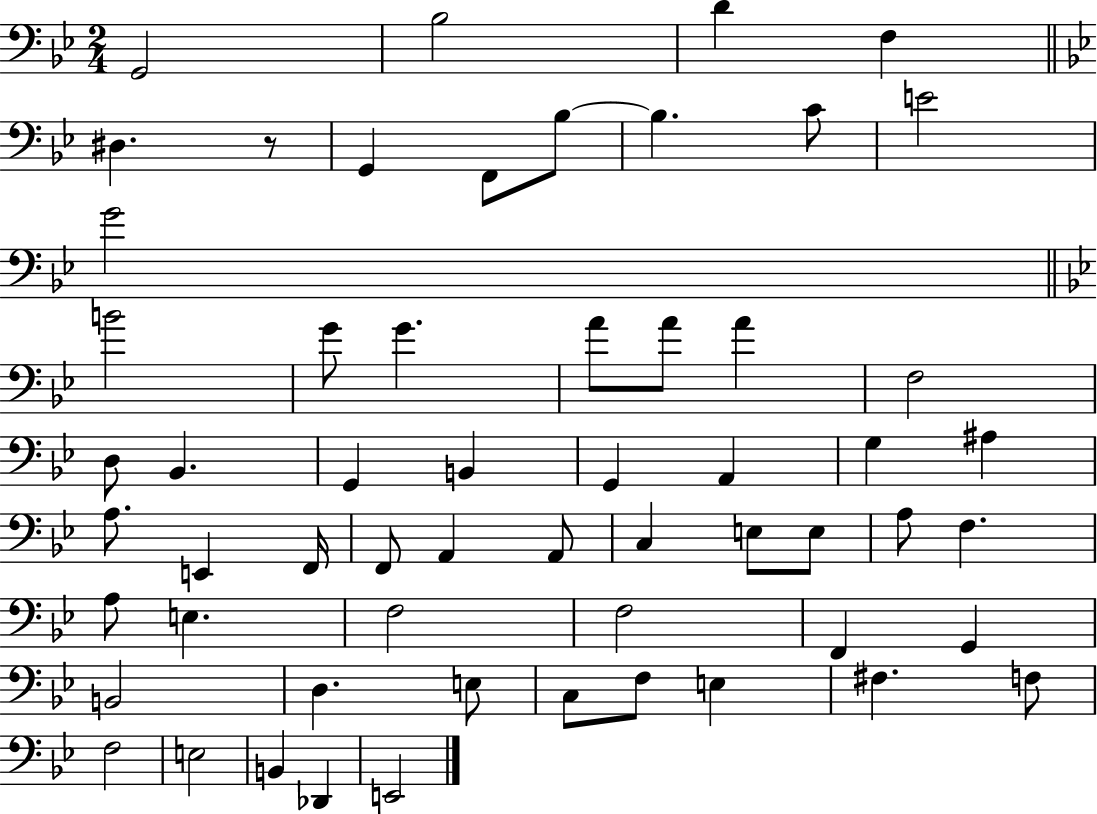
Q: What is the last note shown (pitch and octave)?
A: E2